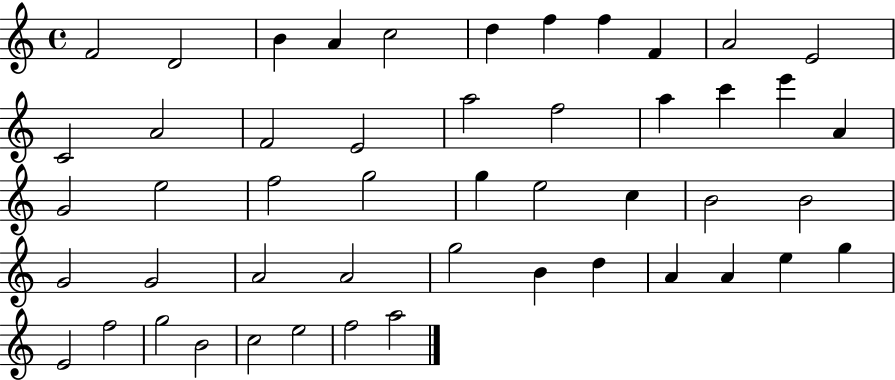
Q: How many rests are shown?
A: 0